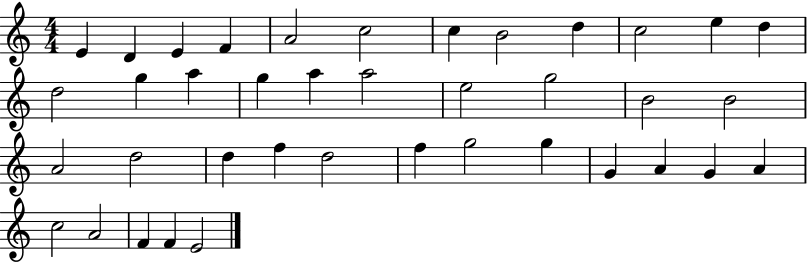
E4/q D4/q E4/q F4/q A4/h C5/h C5/q B4/h D5/q C5/h E5/q D5/q D5/h G5/q A5/q G5/q A5/q A5/h E5/h G5/h B4/h B4/h A4/h D5/h D5/q F5/q D5/h F5/q G5/h G5/q G4/q A4/q G4/q A4/q C5/h A4/h F4/q F4/q E4/h